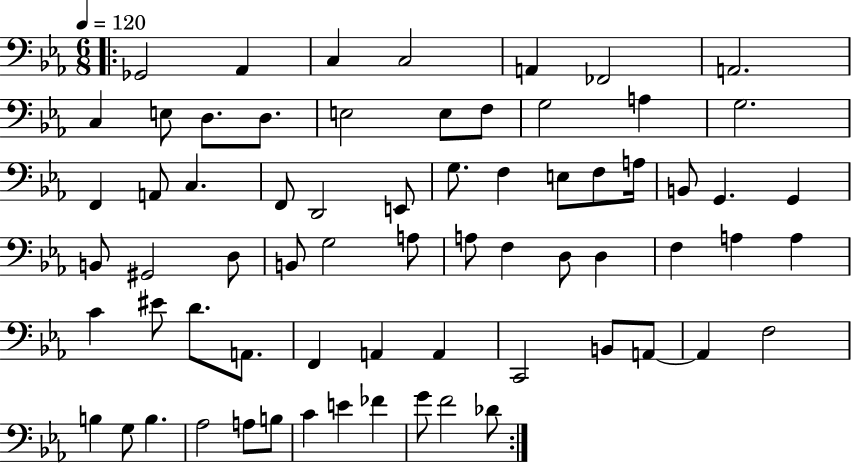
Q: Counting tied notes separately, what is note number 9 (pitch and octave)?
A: E3